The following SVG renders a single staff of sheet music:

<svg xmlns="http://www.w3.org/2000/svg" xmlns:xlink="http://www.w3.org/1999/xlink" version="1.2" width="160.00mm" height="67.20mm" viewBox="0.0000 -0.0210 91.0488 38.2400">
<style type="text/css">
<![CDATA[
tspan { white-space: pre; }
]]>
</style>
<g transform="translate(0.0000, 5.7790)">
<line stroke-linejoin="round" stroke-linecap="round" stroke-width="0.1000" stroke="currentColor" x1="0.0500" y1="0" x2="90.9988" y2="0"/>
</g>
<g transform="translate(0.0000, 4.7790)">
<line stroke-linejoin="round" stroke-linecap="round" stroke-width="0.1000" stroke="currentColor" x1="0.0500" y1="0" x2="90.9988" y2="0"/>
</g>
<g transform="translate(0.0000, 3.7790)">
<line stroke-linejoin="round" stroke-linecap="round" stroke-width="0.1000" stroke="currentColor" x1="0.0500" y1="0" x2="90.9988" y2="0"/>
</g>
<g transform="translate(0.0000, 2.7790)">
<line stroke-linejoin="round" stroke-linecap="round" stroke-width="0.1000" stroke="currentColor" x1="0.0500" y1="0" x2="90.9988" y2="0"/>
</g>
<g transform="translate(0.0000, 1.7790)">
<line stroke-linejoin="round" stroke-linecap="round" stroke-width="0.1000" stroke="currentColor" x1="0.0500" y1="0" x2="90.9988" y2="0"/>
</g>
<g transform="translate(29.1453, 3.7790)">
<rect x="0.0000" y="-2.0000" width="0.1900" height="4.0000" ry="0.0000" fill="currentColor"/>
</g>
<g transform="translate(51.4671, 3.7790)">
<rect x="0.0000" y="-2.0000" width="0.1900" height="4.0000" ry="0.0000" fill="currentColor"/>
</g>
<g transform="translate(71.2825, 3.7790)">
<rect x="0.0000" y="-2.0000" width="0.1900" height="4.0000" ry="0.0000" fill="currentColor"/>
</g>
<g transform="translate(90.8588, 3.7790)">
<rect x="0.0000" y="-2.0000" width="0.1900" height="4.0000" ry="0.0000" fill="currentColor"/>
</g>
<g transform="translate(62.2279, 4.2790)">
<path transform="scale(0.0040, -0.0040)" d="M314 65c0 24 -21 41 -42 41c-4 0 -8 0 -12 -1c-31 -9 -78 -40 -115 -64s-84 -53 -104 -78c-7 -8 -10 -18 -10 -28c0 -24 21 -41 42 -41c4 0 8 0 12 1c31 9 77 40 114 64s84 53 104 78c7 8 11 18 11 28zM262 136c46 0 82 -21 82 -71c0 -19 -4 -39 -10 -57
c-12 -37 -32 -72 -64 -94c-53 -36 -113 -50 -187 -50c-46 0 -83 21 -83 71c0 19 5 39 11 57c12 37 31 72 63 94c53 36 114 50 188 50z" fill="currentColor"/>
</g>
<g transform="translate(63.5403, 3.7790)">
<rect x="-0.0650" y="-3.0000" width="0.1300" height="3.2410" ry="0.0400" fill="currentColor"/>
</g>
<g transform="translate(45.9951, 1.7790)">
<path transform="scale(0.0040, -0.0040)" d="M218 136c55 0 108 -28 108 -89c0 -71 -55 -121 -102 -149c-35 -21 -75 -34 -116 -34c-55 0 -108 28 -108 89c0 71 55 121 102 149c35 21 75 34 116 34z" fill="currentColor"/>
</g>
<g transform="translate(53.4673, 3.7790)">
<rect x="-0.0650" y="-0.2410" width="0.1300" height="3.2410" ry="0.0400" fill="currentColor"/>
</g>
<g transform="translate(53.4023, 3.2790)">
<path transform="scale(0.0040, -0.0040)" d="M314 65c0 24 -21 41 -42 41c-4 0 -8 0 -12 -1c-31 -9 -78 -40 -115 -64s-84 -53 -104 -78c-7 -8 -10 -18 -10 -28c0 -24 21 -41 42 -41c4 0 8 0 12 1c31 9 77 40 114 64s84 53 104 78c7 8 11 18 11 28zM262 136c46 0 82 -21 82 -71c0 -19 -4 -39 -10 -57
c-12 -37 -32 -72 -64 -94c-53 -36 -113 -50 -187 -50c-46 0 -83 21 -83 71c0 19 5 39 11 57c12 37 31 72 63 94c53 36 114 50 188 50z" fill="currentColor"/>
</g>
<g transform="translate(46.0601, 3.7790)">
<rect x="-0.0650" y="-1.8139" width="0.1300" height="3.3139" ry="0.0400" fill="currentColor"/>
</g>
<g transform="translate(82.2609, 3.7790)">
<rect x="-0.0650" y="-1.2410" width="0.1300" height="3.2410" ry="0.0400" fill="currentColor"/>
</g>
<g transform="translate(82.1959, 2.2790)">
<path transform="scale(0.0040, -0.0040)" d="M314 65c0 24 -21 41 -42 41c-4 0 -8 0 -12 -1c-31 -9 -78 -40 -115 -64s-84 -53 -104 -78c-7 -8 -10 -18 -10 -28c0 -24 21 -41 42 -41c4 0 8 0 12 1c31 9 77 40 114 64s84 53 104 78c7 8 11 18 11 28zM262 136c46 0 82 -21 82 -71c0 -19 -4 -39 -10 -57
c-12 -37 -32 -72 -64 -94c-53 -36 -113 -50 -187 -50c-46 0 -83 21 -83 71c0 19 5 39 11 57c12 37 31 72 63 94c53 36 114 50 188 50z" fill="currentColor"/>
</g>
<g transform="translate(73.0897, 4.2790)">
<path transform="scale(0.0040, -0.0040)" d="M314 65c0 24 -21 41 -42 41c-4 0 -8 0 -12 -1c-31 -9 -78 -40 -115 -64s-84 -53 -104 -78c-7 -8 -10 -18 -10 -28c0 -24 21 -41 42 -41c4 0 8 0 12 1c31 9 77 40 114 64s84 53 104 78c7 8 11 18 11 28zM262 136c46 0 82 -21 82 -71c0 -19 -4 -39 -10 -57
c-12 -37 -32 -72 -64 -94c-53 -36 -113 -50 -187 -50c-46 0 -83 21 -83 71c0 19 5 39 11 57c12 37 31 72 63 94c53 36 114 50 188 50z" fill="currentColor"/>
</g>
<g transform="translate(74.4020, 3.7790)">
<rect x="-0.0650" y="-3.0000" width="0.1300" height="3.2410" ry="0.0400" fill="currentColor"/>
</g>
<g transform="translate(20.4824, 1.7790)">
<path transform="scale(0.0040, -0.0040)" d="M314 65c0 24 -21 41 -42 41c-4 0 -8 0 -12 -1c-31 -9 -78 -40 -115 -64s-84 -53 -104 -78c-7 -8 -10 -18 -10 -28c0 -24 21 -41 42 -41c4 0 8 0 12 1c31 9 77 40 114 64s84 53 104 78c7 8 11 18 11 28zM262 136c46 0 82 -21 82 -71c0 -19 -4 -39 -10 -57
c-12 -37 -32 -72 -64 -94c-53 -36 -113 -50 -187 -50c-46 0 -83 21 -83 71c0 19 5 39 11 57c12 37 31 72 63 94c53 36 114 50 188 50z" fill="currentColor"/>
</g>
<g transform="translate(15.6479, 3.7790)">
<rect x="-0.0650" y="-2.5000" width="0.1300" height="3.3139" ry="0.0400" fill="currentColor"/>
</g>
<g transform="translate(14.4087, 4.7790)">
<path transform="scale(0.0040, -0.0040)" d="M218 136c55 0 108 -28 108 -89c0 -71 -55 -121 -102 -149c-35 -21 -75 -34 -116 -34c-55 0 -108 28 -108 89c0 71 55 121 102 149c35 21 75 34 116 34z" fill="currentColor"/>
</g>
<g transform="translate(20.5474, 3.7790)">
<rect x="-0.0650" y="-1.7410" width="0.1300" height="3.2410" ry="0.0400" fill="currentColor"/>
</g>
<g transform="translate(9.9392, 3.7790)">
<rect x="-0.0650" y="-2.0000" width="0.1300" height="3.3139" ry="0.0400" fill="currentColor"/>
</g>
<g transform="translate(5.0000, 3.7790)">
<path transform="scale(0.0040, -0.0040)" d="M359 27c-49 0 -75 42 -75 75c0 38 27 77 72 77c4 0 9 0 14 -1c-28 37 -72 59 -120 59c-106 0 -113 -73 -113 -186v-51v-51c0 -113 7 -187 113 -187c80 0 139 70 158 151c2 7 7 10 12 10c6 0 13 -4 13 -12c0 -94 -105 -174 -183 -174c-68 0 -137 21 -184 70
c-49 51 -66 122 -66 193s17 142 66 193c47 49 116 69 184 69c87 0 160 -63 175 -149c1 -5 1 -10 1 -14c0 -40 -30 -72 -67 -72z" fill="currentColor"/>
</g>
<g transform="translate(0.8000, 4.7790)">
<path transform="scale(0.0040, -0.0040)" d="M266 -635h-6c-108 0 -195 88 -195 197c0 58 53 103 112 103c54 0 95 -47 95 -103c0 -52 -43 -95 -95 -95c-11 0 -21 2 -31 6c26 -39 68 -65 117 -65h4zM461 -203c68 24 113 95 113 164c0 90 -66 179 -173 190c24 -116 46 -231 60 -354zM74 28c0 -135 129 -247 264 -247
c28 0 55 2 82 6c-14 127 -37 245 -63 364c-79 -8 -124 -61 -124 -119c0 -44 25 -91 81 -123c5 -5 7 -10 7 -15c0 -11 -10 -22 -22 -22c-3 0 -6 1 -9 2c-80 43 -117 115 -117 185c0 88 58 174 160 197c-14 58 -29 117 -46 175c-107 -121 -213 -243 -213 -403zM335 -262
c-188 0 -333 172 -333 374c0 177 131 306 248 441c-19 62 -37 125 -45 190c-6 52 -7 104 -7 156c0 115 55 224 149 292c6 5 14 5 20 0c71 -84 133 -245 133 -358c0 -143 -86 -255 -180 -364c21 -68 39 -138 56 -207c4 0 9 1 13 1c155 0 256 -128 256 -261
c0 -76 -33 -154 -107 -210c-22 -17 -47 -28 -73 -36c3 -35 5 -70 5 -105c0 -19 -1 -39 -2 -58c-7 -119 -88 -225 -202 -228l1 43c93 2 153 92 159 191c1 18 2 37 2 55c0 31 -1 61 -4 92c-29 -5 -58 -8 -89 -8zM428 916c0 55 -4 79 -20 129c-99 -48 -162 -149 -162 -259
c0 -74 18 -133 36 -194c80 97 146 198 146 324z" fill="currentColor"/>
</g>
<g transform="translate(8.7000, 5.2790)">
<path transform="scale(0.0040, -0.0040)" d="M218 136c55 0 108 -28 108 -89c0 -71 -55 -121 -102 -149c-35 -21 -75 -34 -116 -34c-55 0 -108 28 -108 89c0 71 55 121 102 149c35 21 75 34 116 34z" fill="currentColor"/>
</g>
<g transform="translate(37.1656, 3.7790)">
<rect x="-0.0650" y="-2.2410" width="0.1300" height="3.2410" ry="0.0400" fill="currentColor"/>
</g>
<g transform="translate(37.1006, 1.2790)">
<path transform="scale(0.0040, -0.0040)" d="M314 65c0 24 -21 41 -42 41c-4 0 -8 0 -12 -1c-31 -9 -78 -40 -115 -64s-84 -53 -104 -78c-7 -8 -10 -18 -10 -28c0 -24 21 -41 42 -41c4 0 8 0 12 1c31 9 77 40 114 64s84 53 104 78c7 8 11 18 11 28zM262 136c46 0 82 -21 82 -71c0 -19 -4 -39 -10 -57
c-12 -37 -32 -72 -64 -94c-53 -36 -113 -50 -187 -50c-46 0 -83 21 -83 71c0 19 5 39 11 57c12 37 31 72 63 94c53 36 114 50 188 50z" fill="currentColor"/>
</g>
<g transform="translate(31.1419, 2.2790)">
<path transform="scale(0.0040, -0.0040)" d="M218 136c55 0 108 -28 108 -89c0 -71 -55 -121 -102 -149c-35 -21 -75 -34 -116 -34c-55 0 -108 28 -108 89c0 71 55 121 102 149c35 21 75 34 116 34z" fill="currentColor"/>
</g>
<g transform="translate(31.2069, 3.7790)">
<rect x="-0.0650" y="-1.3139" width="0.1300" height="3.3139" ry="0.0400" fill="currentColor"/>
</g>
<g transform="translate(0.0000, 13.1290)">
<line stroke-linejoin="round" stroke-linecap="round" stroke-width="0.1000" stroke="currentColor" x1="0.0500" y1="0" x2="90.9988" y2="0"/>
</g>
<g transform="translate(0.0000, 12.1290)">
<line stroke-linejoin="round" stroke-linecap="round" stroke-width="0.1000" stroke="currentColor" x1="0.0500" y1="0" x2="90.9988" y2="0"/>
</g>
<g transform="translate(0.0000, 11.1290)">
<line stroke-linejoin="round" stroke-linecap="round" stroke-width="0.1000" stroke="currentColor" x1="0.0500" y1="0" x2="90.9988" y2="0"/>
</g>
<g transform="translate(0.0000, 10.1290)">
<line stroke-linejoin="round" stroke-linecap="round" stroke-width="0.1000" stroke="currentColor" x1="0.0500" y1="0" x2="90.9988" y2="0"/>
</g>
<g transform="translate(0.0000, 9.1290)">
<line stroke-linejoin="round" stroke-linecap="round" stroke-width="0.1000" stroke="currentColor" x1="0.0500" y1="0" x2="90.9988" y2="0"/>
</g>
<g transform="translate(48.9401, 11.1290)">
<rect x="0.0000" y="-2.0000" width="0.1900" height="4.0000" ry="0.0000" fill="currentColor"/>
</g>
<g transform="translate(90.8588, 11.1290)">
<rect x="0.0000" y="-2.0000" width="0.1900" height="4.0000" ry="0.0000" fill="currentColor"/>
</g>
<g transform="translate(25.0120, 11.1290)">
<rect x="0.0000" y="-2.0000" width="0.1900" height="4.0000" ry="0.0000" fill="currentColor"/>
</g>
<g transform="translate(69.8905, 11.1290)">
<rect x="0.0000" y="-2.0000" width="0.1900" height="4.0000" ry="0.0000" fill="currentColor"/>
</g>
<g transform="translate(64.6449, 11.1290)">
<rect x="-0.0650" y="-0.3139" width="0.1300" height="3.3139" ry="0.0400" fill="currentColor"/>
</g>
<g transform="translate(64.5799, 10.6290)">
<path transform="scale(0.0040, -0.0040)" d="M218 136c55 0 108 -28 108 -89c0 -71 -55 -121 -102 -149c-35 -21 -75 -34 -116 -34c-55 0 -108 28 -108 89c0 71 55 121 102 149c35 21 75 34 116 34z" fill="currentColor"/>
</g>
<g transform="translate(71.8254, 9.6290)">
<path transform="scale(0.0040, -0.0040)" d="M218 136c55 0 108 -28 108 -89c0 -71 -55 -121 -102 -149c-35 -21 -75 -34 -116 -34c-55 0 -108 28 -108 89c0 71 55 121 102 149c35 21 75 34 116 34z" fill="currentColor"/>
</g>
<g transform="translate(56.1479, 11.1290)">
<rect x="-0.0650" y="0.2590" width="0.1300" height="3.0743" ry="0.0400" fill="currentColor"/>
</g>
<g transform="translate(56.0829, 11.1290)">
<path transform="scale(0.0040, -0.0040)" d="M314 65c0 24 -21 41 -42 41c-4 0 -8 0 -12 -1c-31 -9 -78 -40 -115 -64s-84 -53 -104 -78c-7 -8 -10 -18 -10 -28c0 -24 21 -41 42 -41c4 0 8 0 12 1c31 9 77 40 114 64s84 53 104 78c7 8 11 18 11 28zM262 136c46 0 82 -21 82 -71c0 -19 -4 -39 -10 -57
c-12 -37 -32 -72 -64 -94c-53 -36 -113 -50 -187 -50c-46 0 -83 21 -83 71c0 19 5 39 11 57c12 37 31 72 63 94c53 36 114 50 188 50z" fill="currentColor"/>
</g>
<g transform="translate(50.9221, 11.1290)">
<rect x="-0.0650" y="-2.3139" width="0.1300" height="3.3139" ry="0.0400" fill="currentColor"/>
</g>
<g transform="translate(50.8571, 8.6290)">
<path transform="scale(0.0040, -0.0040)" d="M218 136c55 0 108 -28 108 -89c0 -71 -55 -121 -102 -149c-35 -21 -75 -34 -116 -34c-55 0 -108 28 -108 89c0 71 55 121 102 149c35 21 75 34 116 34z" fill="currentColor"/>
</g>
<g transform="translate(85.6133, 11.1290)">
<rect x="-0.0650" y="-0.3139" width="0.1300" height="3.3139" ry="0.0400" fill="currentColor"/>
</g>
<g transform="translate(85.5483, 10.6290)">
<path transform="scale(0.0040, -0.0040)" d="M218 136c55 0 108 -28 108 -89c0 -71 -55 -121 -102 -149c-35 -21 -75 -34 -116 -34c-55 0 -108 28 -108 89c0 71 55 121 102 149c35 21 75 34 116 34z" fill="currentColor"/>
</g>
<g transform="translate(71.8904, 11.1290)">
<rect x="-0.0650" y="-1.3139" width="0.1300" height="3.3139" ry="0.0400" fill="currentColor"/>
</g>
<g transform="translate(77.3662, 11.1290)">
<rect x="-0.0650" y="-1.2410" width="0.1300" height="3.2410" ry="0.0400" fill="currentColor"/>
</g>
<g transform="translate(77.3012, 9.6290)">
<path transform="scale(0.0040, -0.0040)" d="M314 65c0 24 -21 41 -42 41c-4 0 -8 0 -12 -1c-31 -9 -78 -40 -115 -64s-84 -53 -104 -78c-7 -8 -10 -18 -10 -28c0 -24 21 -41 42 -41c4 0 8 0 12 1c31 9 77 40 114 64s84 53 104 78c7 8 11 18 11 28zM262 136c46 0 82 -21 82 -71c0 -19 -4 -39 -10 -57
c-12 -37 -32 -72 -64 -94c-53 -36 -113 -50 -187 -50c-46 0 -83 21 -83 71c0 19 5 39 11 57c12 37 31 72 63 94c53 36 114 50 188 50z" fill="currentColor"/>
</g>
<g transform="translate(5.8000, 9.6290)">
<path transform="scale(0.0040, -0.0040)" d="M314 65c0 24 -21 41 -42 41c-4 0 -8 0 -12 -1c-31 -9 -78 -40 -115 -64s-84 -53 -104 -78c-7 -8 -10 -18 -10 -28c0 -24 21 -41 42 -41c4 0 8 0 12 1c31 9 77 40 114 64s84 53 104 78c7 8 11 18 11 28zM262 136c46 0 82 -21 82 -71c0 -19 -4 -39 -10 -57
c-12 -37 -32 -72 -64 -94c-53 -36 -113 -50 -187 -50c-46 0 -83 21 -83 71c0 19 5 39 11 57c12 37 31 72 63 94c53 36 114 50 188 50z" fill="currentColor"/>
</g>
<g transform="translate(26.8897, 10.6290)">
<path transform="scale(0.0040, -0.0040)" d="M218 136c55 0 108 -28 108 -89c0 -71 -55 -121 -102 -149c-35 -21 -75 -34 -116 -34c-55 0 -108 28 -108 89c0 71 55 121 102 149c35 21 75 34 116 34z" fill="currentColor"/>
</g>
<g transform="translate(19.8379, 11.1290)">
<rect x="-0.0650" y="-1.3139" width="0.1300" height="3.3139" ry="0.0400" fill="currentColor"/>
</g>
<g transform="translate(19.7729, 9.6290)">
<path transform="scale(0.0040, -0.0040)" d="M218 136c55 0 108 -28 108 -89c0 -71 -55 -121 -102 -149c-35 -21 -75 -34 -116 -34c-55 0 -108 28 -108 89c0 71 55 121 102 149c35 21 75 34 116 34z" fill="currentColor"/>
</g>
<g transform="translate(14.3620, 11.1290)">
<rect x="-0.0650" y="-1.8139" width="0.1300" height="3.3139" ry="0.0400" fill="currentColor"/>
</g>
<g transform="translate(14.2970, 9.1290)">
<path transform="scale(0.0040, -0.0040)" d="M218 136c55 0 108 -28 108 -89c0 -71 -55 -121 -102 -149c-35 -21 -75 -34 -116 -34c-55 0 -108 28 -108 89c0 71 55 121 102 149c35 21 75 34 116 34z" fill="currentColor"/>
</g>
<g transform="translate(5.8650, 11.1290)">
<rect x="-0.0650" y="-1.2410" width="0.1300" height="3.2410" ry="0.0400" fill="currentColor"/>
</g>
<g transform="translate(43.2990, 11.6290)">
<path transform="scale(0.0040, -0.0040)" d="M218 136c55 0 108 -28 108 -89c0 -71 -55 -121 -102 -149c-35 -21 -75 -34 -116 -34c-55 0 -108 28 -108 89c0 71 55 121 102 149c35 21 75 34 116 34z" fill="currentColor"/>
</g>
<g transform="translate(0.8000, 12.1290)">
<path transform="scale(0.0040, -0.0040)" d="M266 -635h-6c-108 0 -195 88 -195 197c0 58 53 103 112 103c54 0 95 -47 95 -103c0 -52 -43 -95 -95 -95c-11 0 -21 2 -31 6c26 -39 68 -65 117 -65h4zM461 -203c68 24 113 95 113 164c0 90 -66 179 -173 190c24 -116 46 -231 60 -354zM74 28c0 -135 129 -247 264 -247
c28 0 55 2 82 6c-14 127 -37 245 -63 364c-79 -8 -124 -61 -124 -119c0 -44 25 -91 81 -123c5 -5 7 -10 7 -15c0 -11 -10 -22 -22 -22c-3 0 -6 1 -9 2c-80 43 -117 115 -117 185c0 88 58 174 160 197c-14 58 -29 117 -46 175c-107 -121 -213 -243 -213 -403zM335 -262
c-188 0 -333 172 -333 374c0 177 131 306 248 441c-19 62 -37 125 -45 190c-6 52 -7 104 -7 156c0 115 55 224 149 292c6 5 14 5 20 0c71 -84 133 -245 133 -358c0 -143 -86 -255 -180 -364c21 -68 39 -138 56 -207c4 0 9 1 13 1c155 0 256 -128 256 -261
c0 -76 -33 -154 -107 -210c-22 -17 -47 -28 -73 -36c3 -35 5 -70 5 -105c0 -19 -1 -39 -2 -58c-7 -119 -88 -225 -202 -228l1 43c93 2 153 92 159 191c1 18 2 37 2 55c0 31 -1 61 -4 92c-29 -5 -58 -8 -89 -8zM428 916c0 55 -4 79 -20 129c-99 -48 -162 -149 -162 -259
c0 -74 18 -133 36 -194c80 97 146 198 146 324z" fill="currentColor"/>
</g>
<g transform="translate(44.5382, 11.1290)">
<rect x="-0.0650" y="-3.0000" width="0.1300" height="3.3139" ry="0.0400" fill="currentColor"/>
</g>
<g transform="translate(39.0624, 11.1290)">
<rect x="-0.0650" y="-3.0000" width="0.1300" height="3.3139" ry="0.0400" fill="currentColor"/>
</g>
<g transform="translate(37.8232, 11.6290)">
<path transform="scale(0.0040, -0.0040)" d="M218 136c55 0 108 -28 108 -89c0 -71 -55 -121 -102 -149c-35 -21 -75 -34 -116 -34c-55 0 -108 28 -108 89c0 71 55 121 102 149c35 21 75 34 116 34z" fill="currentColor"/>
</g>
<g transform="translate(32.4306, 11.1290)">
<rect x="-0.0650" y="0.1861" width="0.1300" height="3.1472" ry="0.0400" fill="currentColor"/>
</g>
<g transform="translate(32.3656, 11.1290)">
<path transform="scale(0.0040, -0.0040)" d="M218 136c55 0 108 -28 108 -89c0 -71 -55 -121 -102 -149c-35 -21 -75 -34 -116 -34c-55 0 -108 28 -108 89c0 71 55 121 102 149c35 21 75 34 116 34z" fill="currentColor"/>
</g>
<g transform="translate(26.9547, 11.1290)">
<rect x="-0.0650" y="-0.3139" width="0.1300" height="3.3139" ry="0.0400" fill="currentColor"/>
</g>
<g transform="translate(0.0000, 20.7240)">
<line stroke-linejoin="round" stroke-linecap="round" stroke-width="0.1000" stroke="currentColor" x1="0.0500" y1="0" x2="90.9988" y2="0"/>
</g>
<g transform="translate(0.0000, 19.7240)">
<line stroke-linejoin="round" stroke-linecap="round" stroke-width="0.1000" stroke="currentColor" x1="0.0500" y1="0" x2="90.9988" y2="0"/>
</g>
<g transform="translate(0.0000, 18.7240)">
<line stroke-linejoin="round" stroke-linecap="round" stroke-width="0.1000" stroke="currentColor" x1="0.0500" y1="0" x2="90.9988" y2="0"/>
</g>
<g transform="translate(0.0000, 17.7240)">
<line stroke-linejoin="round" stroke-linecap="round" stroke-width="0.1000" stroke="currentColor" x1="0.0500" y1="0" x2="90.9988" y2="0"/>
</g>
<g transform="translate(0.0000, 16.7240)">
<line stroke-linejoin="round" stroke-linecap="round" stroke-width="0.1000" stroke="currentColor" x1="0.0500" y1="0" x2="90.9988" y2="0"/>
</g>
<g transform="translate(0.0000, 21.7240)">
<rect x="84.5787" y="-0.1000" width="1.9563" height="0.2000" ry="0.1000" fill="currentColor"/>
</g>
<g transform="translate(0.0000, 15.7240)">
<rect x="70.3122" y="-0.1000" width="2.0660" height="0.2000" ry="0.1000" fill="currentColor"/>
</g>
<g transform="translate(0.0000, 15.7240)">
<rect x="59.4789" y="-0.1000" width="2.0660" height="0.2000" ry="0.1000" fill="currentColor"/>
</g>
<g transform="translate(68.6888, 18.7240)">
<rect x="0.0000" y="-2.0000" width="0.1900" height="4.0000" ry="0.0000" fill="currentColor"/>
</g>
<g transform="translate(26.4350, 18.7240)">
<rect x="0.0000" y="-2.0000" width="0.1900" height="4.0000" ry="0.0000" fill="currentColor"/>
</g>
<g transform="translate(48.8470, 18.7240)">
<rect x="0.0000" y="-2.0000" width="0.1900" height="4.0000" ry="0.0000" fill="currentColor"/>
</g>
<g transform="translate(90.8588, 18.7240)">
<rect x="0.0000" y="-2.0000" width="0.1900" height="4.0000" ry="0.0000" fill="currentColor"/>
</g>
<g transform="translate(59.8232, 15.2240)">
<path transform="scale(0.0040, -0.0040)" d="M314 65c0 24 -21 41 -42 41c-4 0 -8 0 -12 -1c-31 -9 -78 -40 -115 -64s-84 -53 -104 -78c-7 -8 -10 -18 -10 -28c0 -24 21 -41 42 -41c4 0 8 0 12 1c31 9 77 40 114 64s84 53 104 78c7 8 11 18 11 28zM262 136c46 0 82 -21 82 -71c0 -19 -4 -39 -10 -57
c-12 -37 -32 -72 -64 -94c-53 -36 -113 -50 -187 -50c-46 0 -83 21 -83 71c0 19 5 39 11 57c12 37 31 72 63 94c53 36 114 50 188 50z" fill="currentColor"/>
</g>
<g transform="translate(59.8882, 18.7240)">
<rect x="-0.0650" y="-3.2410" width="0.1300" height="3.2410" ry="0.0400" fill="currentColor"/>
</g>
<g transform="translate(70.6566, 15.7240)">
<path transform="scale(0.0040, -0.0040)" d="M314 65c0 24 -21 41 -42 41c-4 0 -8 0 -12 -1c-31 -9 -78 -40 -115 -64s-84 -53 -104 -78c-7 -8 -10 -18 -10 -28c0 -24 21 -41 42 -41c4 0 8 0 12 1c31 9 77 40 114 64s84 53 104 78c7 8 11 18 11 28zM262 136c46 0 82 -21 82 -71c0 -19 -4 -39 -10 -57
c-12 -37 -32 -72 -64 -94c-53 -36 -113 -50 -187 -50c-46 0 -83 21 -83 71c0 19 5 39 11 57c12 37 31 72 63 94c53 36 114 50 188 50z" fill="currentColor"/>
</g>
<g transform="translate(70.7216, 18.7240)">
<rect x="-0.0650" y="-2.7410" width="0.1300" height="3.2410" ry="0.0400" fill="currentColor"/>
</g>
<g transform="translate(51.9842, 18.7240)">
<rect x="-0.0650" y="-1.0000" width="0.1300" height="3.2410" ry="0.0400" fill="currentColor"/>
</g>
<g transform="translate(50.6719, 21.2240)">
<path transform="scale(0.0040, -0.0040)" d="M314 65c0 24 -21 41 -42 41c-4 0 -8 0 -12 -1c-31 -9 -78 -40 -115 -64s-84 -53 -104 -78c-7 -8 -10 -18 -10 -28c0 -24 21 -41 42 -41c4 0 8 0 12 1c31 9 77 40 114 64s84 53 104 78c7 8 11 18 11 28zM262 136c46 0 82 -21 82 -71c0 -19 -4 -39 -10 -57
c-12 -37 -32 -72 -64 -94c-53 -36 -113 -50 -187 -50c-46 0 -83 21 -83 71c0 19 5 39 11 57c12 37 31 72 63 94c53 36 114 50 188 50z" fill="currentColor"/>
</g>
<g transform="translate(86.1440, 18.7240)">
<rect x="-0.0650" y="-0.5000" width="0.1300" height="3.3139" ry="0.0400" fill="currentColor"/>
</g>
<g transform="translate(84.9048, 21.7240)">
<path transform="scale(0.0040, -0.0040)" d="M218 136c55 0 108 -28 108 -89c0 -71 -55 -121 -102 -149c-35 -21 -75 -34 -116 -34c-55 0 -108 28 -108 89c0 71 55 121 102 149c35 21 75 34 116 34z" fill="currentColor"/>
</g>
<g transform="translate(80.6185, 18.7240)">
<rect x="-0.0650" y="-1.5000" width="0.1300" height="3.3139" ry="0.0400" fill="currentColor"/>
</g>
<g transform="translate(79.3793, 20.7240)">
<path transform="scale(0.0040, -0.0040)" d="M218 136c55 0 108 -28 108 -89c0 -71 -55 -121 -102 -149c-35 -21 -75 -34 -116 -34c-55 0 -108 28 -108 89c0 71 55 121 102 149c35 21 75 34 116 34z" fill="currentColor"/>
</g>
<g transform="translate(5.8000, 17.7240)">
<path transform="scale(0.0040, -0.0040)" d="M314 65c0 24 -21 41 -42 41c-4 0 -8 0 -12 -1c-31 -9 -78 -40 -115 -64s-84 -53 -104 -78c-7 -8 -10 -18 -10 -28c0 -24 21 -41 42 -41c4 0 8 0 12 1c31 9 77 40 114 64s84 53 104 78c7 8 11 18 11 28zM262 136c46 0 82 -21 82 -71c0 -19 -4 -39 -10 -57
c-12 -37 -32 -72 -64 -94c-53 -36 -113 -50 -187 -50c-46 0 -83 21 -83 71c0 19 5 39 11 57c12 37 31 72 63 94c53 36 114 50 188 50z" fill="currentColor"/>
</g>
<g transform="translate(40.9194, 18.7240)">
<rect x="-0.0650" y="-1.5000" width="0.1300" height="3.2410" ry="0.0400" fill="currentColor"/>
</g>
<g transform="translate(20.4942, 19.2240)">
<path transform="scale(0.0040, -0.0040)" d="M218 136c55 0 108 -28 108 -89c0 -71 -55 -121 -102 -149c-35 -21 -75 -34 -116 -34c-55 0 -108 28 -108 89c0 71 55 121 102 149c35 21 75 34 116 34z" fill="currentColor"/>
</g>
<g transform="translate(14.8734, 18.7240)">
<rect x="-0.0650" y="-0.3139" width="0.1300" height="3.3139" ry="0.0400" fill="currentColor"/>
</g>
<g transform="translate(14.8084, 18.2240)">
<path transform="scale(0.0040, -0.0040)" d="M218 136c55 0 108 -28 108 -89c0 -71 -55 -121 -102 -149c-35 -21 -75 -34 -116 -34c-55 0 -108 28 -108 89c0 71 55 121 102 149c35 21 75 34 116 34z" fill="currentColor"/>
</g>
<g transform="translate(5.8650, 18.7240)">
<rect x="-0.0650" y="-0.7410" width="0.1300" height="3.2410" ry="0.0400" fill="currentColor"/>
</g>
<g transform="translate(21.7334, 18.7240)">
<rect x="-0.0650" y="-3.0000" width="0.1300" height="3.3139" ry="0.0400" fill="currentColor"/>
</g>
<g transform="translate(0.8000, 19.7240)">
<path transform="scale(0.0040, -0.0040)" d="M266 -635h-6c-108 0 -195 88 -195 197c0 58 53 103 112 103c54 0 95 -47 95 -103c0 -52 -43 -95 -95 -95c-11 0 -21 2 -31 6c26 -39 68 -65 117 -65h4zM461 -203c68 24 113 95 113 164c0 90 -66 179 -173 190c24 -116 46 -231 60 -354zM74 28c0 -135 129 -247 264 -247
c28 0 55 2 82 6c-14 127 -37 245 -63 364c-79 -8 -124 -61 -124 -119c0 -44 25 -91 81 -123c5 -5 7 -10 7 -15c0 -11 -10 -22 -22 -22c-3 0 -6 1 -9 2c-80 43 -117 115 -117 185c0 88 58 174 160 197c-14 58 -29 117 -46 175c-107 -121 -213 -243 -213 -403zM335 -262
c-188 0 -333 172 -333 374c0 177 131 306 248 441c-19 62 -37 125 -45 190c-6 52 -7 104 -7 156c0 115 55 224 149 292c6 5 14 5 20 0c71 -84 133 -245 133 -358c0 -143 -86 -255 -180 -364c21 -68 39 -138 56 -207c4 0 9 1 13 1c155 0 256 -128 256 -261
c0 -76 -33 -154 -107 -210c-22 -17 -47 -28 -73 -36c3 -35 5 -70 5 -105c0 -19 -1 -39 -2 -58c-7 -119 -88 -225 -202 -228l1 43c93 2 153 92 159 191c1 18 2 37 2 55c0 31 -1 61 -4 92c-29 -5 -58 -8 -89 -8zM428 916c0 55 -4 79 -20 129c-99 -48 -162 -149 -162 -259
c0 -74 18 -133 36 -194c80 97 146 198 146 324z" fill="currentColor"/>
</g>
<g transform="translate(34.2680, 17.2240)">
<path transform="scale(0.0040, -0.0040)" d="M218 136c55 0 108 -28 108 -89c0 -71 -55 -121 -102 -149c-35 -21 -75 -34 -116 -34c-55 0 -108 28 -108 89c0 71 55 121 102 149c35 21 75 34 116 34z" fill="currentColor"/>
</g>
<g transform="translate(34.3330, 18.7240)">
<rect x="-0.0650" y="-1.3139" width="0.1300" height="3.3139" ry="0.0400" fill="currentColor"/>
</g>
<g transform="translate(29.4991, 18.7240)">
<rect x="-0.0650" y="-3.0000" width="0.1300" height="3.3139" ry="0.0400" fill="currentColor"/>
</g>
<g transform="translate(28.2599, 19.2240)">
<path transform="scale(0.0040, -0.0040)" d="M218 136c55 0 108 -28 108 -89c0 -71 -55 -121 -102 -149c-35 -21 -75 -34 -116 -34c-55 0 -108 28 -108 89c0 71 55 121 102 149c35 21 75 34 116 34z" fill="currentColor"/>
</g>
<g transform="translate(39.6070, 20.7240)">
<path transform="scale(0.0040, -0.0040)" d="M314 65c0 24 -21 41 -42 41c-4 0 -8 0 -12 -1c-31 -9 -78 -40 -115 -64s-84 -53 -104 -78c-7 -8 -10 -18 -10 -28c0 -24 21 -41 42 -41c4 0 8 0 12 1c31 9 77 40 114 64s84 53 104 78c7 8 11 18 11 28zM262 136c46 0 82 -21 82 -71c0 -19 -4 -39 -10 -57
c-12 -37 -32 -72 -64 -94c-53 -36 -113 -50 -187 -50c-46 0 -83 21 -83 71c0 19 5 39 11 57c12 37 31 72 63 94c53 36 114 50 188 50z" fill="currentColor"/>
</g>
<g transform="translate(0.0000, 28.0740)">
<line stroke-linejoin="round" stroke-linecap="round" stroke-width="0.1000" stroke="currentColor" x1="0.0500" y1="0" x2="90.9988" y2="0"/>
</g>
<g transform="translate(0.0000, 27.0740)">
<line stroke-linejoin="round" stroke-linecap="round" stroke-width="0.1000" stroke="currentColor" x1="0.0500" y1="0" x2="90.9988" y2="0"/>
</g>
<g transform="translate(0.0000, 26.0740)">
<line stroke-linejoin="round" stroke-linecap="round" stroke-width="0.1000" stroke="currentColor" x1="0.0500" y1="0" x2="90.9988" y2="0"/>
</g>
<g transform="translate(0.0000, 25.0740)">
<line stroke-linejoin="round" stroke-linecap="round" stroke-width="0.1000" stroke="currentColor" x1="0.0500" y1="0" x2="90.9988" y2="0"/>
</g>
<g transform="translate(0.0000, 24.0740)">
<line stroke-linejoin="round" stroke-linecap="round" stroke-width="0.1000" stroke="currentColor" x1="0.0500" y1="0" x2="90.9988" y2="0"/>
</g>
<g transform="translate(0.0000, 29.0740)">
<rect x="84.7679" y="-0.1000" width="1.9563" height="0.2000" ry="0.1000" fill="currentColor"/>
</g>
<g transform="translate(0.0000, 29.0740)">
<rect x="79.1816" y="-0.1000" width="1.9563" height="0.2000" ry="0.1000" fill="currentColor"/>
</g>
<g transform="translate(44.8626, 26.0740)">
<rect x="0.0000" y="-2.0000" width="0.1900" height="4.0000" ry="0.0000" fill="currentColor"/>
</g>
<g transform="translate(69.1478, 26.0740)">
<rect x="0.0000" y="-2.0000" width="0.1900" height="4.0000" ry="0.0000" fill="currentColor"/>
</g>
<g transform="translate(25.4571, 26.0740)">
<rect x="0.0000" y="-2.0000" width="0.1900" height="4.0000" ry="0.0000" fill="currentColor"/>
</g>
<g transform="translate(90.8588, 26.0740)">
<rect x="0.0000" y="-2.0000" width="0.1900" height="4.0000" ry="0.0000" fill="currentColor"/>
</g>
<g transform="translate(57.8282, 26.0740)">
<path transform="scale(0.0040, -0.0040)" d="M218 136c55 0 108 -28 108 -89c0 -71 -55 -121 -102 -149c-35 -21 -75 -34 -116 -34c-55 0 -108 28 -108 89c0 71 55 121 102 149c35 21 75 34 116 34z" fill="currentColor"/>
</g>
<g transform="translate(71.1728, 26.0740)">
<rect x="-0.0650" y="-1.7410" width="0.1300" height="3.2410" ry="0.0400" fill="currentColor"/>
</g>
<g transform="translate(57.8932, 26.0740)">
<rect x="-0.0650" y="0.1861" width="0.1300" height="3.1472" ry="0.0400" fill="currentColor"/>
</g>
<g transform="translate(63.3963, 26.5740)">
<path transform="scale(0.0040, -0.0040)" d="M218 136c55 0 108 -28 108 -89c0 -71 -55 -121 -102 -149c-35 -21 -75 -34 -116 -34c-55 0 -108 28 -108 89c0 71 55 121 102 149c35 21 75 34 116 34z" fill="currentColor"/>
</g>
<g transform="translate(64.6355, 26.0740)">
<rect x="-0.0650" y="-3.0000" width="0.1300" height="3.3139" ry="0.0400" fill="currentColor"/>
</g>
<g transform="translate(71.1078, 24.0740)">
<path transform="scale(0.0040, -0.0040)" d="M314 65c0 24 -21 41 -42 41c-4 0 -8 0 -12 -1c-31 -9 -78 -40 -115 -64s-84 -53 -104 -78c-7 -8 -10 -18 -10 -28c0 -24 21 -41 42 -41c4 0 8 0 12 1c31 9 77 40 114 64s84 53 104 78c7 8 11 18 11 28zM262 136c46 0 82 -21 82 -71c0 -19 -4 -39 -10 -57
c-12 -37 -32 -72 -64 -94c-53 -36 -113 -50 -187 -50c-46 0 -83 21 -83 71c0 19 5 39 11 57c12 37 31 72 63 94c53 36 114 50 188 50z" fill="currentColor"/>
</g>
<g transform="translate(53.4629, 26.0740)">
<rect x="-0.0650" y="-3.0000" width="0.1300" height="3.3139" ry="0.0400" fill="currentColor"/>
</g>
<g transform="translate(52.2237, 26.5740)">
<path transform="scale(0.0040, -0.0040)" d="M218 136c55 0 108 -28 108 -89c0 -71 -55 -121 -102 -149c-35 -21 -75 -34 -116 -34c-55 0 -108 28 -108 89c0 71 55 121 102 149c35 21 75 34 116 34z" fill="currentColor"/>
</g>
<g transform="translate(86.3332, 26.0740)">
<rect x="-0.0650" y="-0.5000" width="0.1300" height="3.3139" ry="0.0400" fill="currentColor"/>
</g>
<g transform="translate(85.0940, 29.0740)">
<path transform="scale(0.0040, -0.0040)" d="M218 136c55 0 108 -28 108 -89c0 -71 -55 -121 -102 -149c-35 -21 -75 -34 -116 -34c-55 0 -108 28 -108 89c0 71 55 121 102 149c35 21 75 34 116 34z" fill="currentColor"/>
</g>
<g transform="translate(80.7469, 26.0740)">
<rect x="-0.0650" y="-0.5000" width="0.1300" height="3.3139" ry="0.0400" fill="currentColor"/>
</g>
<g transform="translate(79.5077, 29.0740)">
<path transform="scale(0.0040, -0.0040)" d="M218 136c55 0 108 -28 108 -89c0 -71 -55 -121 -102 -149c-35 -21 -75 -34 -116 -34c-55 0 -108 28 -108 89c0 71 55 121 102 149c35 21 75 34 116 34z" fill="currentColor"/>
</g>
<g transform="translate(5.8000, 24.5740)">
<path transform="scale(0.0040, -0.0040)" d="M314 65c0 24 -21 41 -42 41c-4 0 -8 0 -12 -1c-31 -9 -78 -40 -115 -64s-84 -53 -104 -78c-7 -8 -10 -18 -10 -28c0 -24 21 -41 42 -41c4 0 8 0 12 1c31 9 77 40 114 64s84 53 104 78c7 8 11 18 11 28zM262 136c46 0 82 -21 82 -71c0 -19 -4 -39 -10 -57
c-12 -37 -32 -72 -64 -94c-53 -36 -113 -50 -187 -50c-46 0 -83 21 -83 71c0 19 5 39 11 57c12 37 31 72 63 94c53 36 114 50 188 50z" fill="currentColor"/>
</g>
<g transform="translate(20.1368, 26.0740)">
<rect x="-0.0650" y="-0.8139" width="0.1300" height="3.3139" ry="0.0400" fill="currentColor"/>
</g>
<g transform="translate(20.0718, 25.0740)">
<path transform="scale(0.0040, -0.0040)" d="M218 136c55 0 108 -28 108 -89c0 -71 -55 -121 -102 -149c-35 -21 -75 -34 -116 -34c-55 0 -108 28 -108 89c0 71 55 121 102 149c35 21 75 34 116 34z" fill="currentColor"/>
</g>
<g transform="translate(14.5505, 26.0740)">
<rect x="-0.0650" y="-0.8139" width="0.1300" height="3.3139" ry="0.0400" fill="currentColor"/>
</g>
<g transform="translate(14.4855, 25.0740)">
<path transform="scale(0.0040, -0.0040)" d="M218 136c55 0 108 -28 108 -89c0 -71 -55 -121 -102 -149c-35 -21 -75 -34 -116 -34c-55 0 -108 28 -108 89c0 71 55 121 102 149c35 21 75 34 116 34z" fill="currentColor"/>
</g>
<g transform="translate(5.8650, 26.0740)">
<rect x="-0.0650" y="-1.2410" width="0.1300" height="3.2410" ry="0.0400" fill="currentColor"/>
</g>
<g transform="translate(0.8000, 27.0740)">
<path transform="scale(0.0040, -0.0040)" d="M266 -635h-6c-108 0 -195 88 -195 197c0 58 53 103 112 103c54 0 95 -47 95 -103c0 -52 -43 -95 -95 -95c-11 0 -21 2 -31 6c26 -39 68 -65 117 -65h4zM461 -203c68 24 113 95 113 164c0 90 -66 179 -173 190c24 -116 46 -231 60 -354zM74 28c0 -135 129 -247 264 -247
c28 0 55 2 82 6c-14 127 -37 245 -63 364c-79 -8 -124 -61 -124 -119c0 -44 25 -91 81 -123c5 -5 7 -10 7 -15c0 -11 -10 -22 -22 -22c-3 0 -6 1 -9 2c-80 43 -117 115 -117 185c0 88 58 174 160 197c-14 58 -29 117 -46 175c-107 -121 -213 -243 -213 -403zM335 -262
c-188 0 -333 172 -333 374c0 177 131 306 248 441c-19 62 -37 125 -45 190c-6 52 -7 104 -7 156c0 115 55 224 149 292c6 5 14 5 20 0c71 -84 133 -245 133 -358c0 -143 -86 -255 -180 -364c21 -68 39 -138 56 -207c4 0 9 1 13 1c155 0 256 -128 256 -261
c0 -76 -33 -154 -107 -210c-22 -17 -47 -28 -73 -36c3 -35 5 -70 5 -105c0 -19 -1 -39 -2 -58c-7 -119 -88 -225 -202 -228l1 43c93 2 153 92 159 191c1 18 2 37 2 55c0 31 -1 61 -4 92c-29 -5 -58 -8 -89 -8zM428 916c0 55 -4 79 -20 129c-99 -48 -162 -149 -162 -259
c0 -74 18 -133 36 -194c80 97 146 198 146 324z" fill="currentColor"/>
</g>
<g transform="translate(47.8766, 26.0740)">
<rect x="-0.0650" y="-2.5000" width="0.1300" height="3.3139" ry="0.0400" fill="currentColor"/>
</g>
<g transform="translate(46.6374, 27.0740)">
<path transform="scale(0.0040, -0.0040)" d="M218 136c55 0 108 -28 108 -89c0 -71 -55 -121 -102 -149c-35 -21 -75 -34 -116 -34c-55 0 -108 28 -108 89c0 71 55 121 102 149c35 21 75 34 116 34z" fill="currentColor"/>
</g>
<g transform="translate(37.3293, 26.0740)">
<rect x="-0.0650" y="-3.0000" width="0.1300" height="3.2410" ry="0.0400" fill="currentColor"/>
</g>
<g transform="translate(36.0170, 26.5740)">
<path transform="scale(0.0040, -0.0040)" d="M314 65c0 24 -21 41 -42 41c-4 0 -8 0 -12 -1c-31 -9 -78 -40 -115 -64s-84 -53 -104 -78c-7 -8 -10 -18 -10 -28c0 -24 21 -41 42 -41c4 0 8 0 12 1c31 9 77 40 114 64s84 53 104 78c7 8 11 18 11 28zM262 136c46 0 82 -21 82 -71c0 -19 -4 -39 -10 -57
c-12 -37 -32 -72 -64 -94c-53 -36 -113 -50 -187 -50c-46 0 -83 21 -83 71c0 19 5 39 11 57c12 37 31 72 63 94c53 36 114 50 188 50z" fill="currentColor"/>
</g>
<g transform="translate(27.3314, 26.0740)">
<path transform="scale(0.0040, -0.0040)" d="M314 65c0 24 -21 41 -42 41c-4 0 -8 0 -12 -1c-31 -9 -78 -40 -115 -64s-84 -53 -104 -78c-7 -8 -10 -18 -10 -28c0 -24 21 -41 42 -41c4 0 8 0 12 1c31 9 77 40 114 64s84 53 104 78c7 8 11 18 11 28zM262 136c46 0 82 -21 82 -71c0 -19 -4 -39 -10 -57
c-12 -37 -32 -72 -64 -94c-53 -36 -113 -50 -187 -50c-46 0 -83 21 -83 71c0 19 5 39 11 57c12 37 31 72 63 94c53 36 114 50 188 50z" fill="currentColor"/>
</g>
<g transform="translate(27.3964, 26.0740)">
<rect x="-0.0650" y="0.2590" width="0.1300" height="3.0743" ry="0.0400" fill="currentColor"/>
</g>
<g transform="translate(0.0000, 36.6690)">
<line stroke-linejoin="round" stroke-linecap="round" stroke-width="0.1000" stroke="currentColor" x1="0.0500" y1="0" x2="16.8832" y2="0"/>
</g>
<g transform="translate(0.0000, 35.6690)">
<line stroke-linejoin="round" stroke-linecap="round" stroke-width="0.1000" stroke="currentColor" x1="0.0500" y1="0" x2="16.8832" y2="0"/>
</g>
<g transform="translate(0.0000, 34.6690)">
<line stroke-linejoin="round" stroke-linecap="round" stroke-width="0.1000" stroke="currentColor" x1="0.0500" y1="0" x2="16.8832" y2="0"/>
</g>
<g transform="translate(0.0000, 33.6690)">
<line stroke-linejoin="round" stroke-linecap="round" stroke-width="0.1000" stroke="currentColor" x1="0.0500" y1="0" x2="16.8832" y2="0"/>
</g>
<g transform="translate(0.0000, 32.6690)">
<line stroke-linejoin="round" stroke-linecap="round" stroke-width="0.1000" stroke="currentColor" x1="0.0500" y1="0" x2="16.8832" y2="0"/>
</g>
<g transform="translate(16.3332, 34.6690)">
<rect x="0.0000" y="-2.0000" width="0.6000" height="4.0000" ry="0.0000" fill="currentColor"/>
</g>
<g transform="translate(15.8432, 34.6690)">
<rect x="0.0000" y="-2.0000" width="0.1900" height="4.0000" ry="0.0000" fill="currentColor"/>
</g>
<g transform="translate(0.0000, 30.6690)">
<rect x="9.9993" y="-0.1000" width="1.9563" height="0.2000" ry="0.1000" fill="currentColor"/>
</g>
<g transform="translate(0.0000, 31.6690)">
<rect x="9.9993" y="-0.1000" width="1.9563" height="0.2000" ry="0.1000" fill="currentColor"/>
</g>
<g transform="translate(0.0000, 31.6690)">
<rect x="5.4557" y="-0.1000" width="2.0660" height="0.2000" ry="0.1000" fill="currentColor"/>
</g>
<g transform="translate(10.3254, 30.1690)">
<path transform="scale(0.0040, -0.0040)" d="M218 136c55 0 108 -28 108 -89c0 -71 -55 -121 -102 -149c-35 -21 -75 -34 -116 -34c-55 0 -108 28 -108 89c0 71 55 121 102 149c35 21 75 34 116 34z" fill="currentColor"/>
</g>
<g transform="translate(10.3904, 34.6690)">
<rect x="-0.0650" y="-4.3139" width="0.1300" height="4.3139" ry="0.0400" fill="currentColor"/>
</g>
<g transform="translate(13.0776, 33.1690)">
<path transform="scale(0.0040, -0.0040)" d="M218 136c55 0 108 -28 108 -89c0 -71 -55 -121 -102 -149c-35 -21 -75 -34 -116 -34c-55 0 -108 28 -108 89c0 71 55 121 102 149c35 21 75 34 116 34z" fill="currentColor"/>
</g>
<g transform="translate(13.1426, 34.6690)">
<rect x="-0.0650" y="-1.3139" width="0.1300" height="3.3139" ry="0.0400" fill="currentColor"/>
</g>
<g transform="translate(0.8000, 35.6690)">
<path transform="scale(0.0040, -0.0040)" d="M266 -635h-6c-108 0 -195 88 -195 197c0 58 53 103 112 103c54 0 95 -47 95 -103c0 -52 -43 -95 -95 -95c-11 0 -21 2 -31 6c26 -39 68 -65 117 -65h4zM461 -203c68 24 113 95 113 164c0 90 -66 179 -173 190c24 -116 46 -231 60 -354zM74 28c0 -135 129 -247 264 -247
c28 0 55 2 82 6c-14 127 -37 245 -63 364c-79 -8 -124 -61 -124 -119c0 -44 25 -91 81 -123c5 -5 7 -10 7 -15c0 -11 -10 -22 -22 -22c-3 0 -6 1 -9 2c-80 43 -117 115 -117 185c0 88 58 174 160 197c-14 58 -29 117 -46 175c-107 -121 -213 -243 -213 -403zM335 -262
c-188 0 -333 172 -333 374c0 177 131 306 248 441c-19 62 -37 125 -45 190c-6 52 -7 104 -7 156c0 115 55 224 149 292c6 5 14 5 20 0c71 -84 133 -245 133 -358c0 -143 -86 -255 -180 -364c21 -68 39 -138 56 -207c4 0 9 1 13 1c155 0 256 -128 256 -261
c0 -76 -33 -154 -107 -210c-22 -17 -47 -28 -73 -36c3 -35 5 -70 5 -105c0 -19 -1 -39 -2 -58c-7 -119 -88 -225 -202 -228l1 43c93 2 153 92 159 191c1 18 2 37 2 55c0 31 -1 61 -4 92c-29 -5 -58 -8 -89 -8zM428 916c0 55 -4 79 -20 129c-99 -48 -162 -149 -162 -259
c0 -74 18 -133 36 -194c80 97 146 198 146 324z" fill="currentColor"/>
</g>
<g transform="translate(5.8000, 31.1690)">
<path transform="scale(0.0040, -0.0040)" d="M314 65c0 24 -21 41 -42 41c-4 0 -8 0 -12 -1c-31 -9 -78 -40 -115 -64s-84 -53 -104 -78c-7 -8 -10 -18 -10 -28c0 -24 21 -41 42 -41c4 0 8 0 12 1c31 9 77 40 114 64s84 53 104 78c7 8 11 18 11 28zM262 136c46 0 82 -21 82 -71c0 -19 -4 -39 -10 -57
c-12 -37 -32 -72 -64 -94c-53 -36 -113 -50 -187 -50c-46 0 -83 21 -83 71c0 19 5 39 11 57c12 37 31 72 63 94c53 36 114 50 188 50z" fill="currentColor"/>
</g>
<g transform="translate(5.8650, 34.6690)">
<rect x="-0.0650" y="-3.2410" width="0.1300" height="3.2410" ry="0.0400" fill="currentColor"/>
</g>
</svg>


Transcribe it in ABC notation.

X:1
T:
M:C
L:1/8
K:C
F2 G2 f4 | e2 g4 f2 | c4 A4 | A4 e4 |
e4 f2 e2 | c2 B2 A2 A2 | g2 B4 c2 | e2 e4 c2 |
d4 c2 A2 | A2 e2 E4 | D4 b4 | a4 E2 C2 |
e4 d2 d2 | B4 A4 | G2 A2 B2 A2 | f4 C2 C2 |
b4 d'2 e2 |]